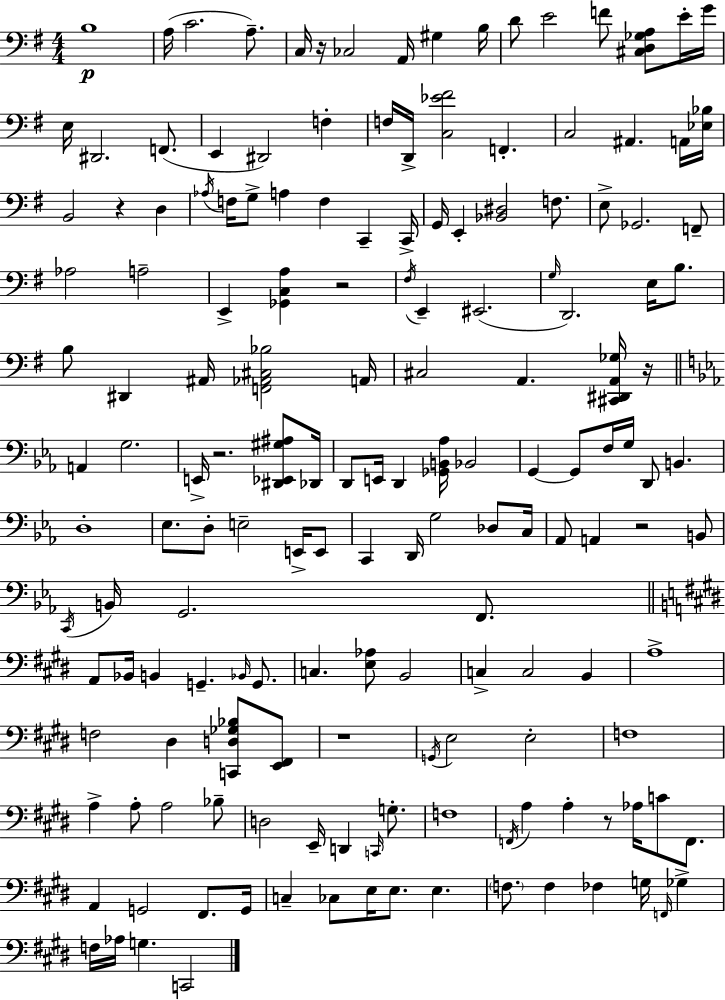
{
  \clef bass
  \numericTimeSignature
  \time 4/4
  \key g \major
  b1\p | a16( c'2. a8.--) | c16 r16 ces2 a,16 gis4 b16 | d'8 e'2 f'8 <cis d ges a>8 e'16-. g'16 | \break e16 dis,2. f,8.( | e,4 dis,2) f4-. | f16 d,16-> <c ees' fis'>2 f,4.-. | c2 ais,4. a,16 <ees bes>16 | \break b,2 r4 d4 | \acciaccatura { aes16 } f16 g8-> a4 f4 c,4-- c,16-> | g,16 e,4-. <bes, dis>2 f8. | e8-> ges,2. f,8-- | \break aes2 a2-- | e,4-> <ges, c a>4 r2 | \acciaccatura { fis16 } e,4-- eis,2.( | \grace { g16 } d,2.) e16 b8. | \break b8 dis,4 ais,16 <f, aes, cis bes>2 a,16 | cis2 a,4. <cis, dis, a, ges>16 r16 | \bar "||" \break \key ees \major a,4 g2. | e,16-> r2. <dis, ees, gis ais>8 des,16 | d,8 e,16 d,4 <ges, b, aes>16 bes,2 | g,4~ g,8 f16 g16 d,8 b,4. | \break d1-. | ees8. d8-. e2-- e,16-> e,8 | c,4 d,16 g2 des8 c16 | aes,8 a,4 r2 b,8 | \break \acciaccatura { c,16 } b,16 g,2. f,8. | \bar "||" \break \key e \major a,8 bes,16 b,4 g,4.-- \grace { bes,16 } g,8. | c4. <e aes>8 b,2 | c4-> c2 b,4 | a1-> | \break f2 dis4 <c, d ges bes>8 <e, fis,>8 | r1 | \acciaccatura { g,16 } e2 e2-. | f1 | \break a4-> a8-. a2 bes8-- | d2 e,16-- d,4 \grace { c,16 } g8.-. | f1 | \acciaccatura { f,16 } a4 a4-. r8 aes16 c'8 f,8. | \break a,4 g,2 fis,8. g,16 | c4-- ces8 e16 e8. e4. | \parenthesize f8. f4 fes4 g16 \grace { f,16 } ges4-> | f16 aes16 g4. c,2 | \break \bar "|."
}